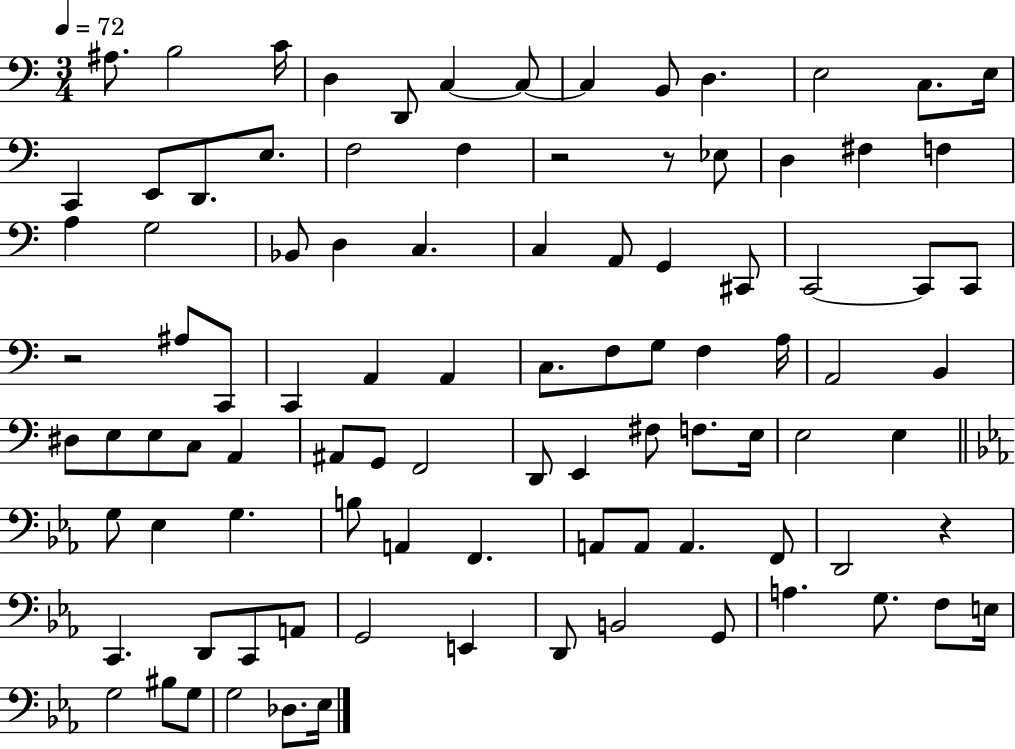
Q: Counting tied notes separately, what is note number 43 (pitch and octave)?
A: G3